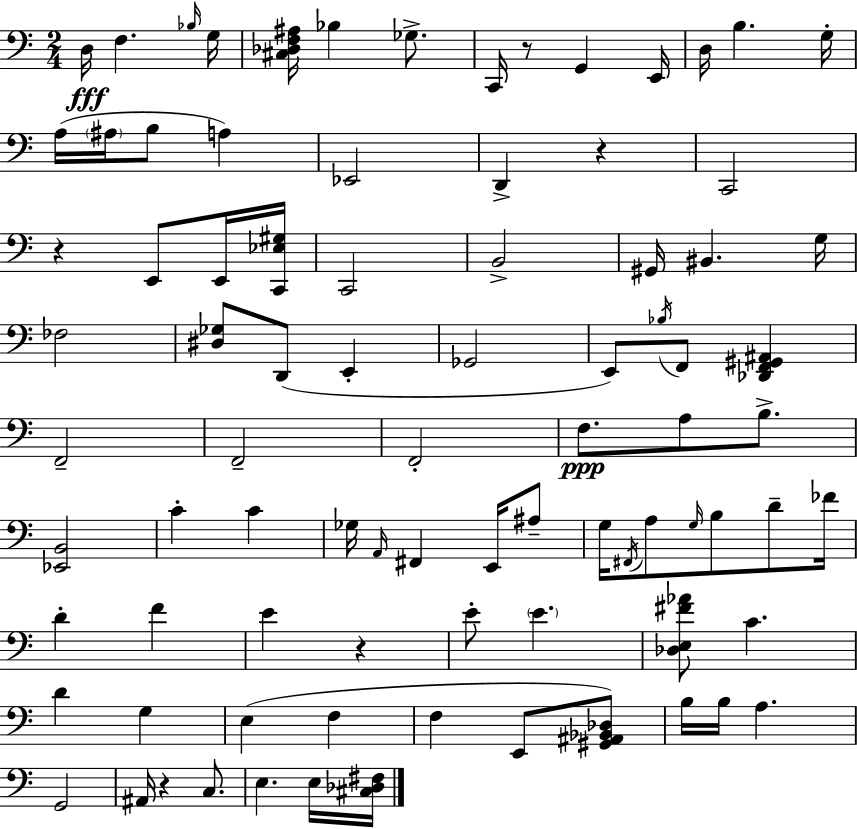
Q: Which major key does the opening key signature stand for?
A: C major